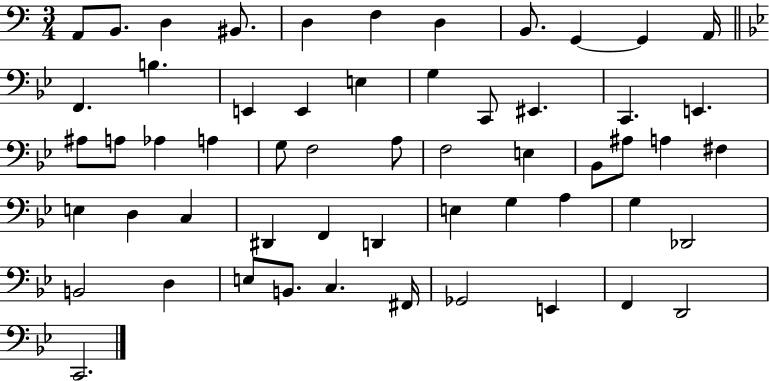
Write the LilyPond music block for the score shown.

{
  \clef bass
  \numericTimeSignature
  \time 3/4
  \key c \major
  a,8 b,8. d4 bis,8. | d4 f4 d4 | b,8. g,4~ g,4 a,16 | \bar "||" \break \key bes \major f,4. b4. | e,4 e,4 e4 | g4 c,8 eis,4. | c,4. e,4. | \break ais8 a8 aes4 a4 | g8 f2 a8 | f2 e4 | bes,8 ais8 a4 fis4 | \break e4 d4 c4 | dis,4 f,4 d,4 | e4 g4 a4 | g4 des,2 | \break b,2 d4 | e8 b,8. c4. fis,16 | ges,2 e,4 | f,4 d,2 | \break c,2. | \bar "|."
}